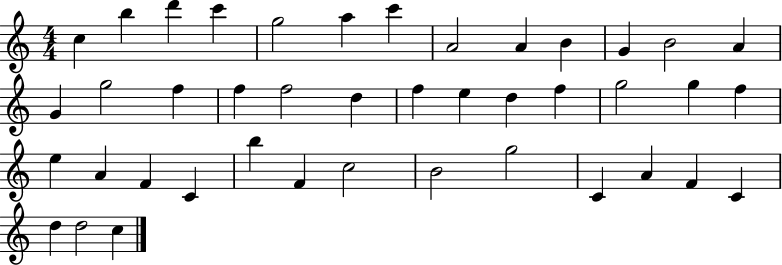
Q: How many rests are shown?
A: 0